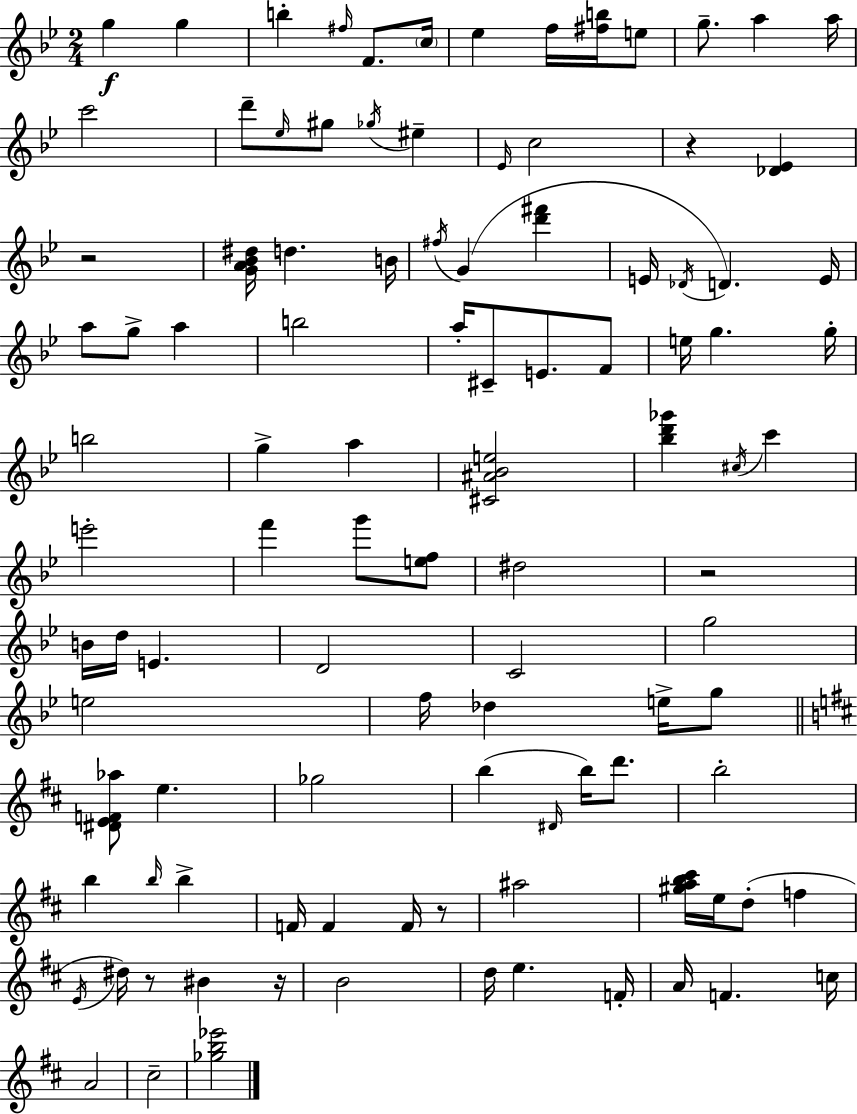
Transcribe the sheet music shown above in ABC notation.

X:1
T:
M:2/4
L:1/8
K:Gm
!f!g2 g2 | .=b2 {^f/2} =F3/2 c/2 | e2 f/2 [^f=b]/2 =e | !tenuto!g3/2 a2 a/2 |
c'4 | !tenuto!d' {e/2} ^g {/_g/2} !tenuto!^e2 | {E/2} c4 | z2 [_DE]2 |
z4 | [GAB^d]/2 =d3 =B/2 | {/^f/2} (G2 [d'^f']2 | =E/2 {/_D/2} =D3) =E/2 |
a !accent!g a2 | =b4 | .a/2 !tenuto!^C =E3/2 F | =e/2 g3 .g/2 |
=b4 | !accent!g2 a2 | [^C^AB=e]4 | [bd'_g']2 {/^c/2} =c'2 |
.=e'4 | f'2 g' [=ef] | ^d4 | z4 |
=B/2 d/2 =E3 | D4 | C4 | g4 |
=e4 | f/2 _d2 !accent!=e/2 g ||
K:Bm
[^DE=F_a] e3 | _g4 | (b2 {^D/2} b/2) =d'3/2 | .b4 |
b2 {b/2} !accent!b2 | =F/2 =F2 =F/2 z | ^a4 | [^gabc']/2 e/2 (.d =f2 |
{/E/2} ^d/2) z ^B2 z/2 | B4 | d/2 e3 .=F/2 | A/2 =F3 =c/2 |
A4 | !tenuto!c4 | [_gb_e']4 |]